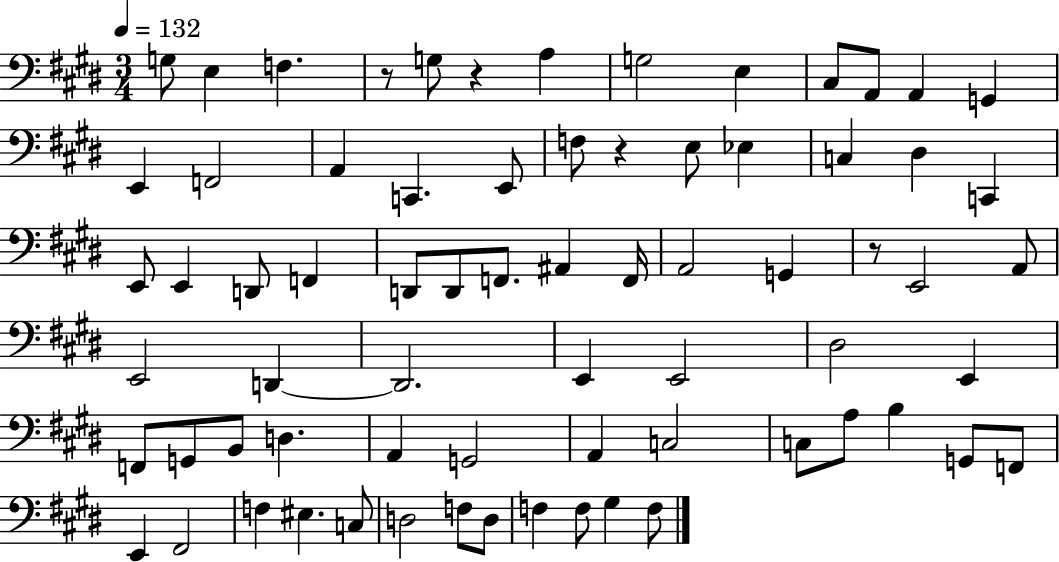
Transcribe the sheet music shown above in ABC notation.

X:1
T:
M:3/4
L:1/8
Q:1/4=132
K:E clef=bass
=G, E,2 =F,3 | z =G, z2 A,2 | =G,4 E,2 | C, A,, A,,2 =G,,2 |
E,,2 =F,,4 | A,,2 =C,,3 E,, | =F, z2 E, _E,2 | =C,2 D,2 =C,,2 |
E,, E,,2 =D,, =F,,2 | =D,, =D,, =F,,3/2 ^A,,2 =F,,/2 | A,,4 =G,,2 | z E,,4 A,, |
E,,4 =D,,2- | =D,,6 | E,,2 E,,4 | D,4 E,,2 |
=F,, =G,, B,, =D,3 | A,,2 =G,,4 | A,,2 =C,4 | =C, A, B,2 =G,, =F,, |
E,,2 F,,4 | =F,2 ^E,3 =C, | =D,4 =F, =D, | =F,2 =F, G,2 =F, |]